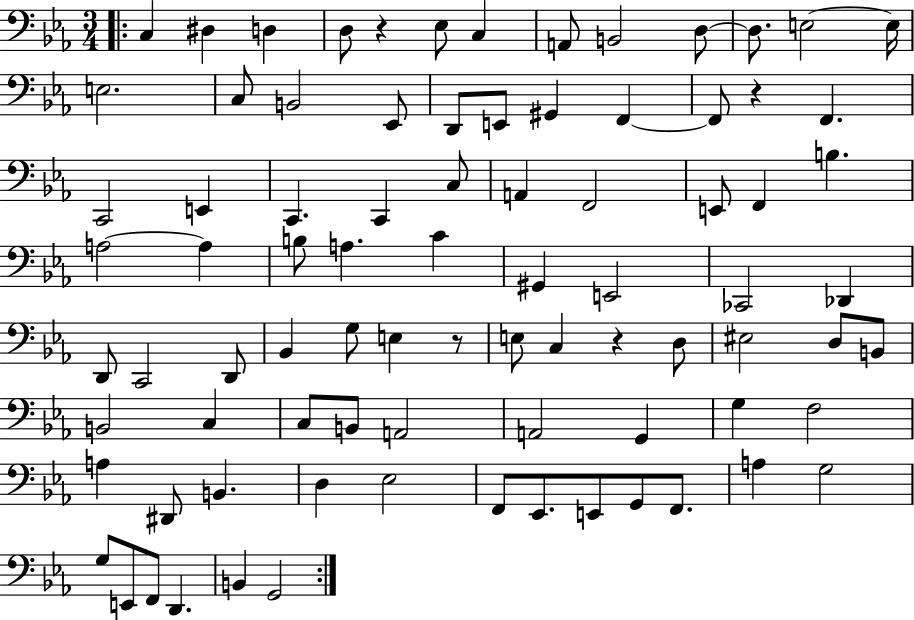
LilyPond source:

{
  \clef bass
  \numericTimeSignature
  \time 3/4
  \key ees \major
  \repeat volta 2 { \bar ".|:" c4 dis4 d4 | d8 r4 ees8 c4 | a,8 b,2 d8~ | d8. e2~ e16 | \break e2. | c8 b,2 ees,8 | d,8 e,8 gis,4 f,4~ | f,8 r4 f,4. | \break c,2 e,4 | c,4. c,4 c8 | a,4 f,2 | e,8 f,4 b4. | \break a2~ a4 | b8 a4. c'4 | gis,4 e,2 | ces,2 des,4 | \break d,8 c,2 d,8 | bes,4 g8 e4 r8 | e8 c4 r4 d8 | eis2 d8 b,8 | \break b,2 c4 | c8 b,8 a,2 | a,2 g,4 | g4 f2 | \break a4 dis,8 b,4. | d4 ees2 | f,8 ees,8. e,8 g,8 f,8. | a4 g2 | \break g8 e,8 f,8 d,4. | b,4 g,2 | }
}